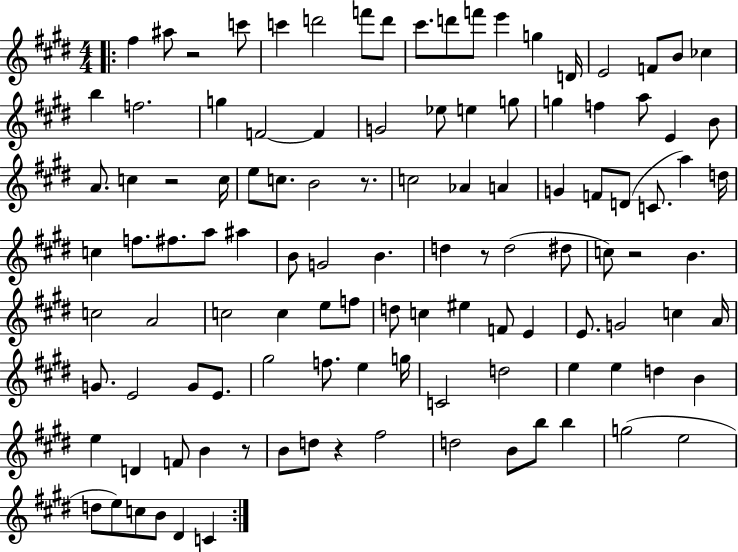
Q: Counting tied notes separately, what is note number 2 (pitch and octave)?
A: A#5